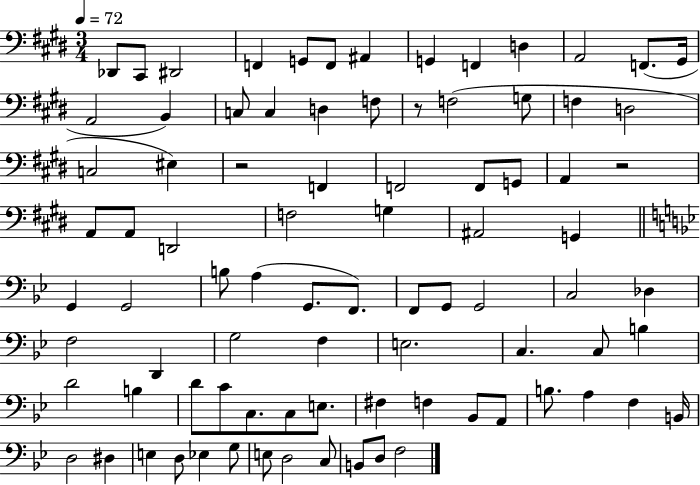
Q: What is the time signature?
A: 3/4